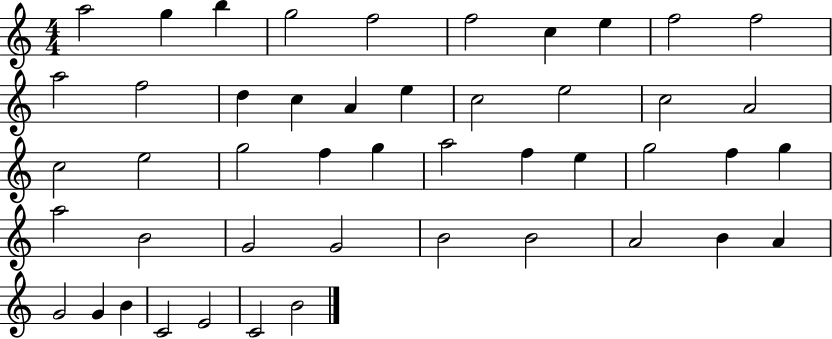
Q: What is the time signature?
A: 4/4